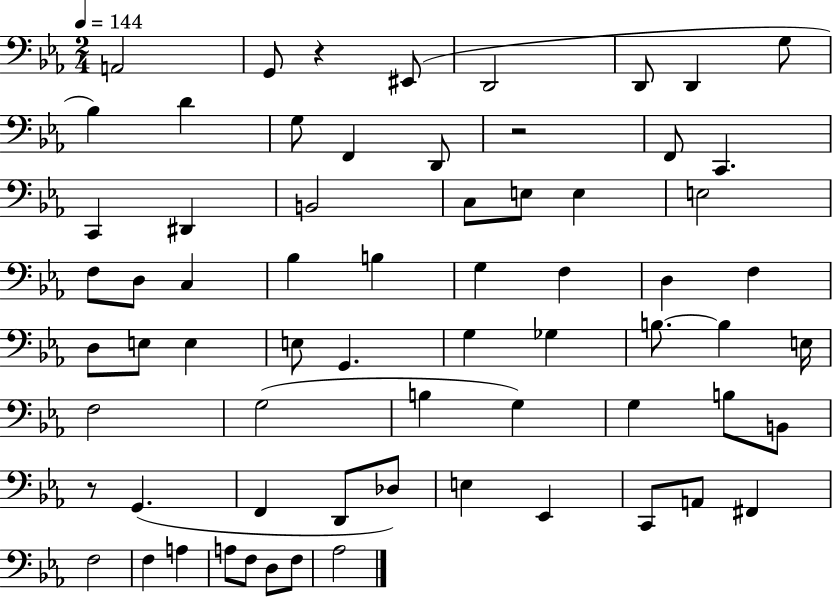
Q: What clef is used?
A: bass